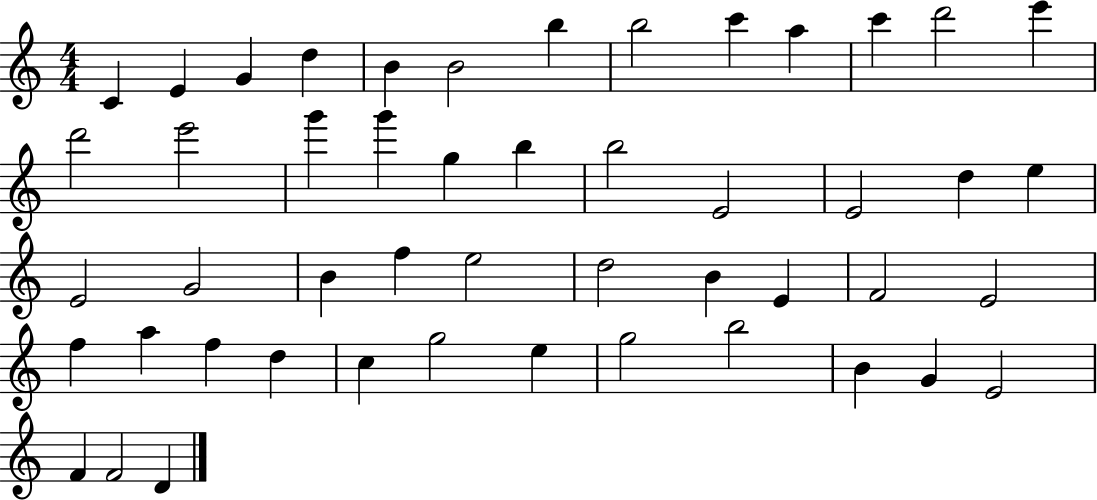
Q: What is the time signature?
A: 4/4